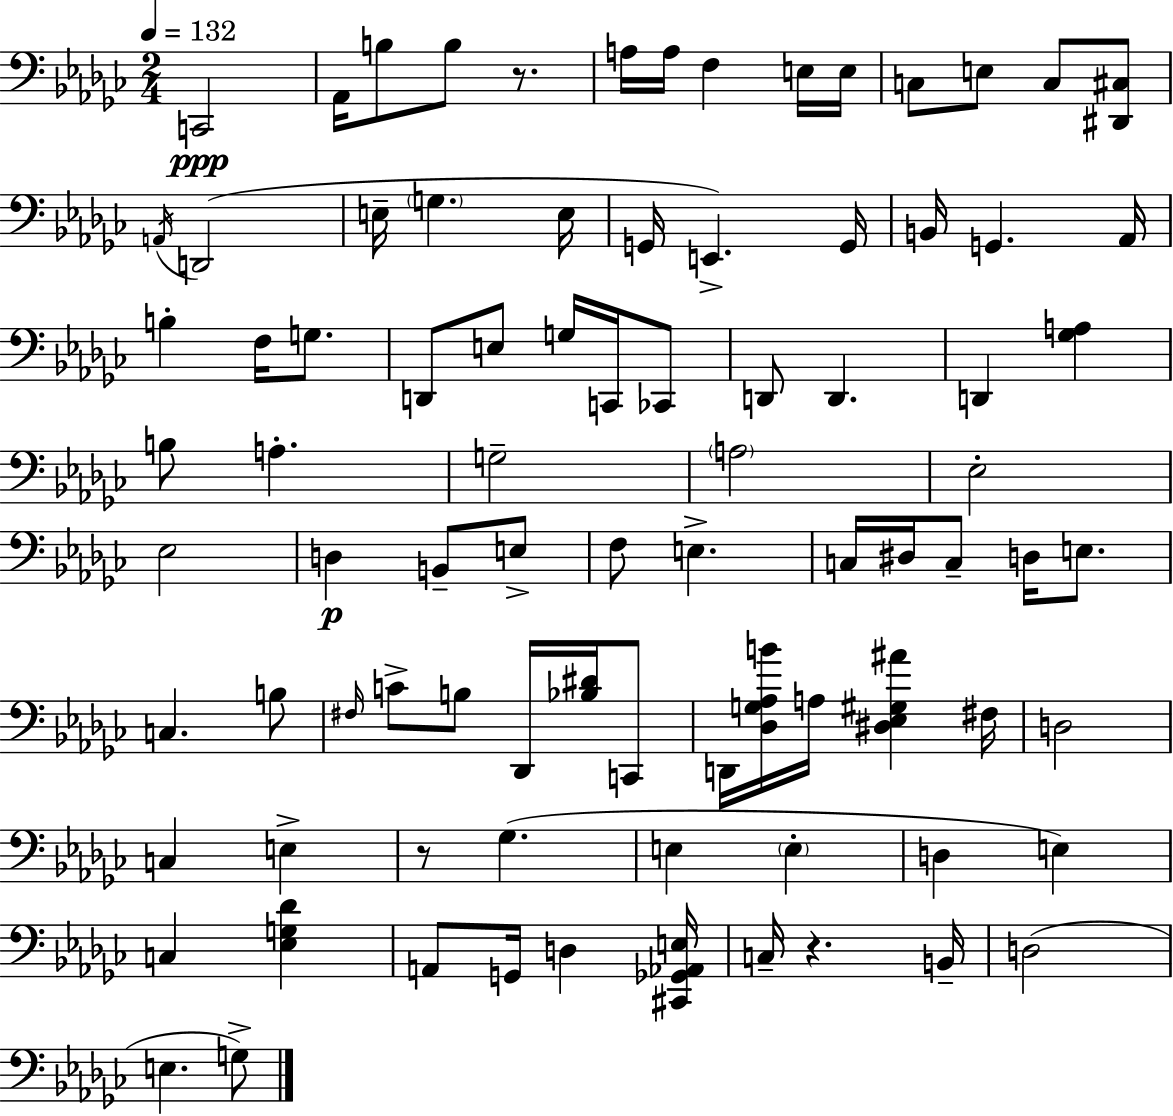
{
  \clef bass
  \numericTimeSignature
  \time 2/4
  \key ees \minor
  \tempo 4 = 132
  c,2\ppp | aes,16 b8 b8 r8. | a16 a16 f4 e16 e16 | c8 e8 c8 <dis, cis>8 | \break \acciaccatura { a,16 } d,2( | e16-- \parenthesize g4. e16 | g,16 e,4.->) g,16 | b,16 g,4. aes,16 | \break b4-. f16 g8. | d,8 e8 g16 c,16 ces,8 | d,8 d,4. | d,4 <ges a>4 | \break b8 a4.-. | g2-- | \parenthesize a2 | ees2-. | \break ees2 | d4\p b,8-- e8-> | f8 e4.-> | c16 dis16 c8-- d16 e8. | \break c4. b8 | \grace { fis16 } c'8-> b8 des,16 <bes dis'>16 c,8 | d,16 <des g aes b'>16 a16 <dis ees gis ais'>4 fis16 | d2 | \break c4 e4-> | r8 ges4.( | e4 \parenthesize e4-. | d4 e4) | \break c4 <ees g des'>4 | a,8 g,16 d4 <cis, ges, aes, e>16 | c16-- r4. b,16-- | d2( | \break e4. g8->) | \bar "|."
}